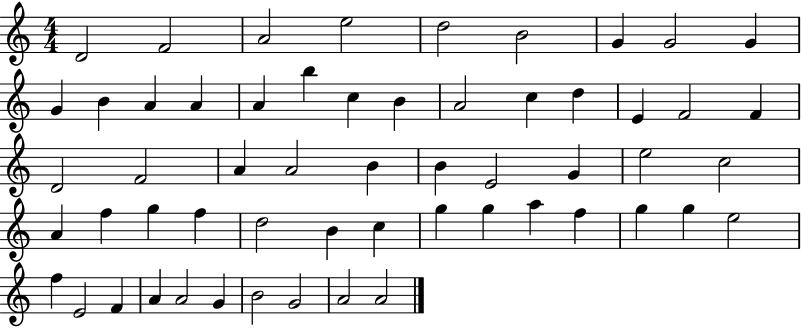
{
  \clef treble
  \numericTimeSignature
  \time 4/4
  \key c \major
  d'2 f'2 | a'2 e''2 | d''2 b'2 | g'4 g'2 g'4 | \break g'4 b'4 a'4 a'4 | a'4 b''4 c''4 b'4 | a'2 c''4 d''4 | e'4 f'2 f'4 | \break d'2 f'2 | a'4 a'2 b'4 | b'4 e'2 g'4 | e''2 c''2 | \break a'4 f''4 g''4 f''4 | d''2 b'4 c''4 | g''4 g''4 a''4 f''4 | g''4 g''4 e''2 | \break f''4 e'2 f'4 | a'4 a'2 g'4 | b'2 g'2 | a'2 a'2 | \break \bar "|."
}